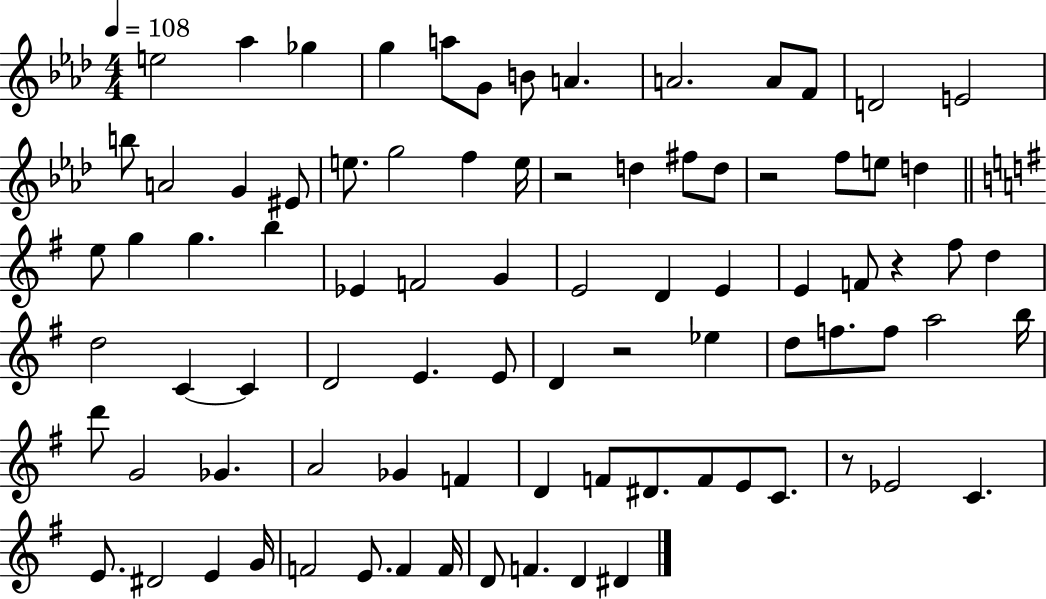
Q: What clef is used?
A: treble